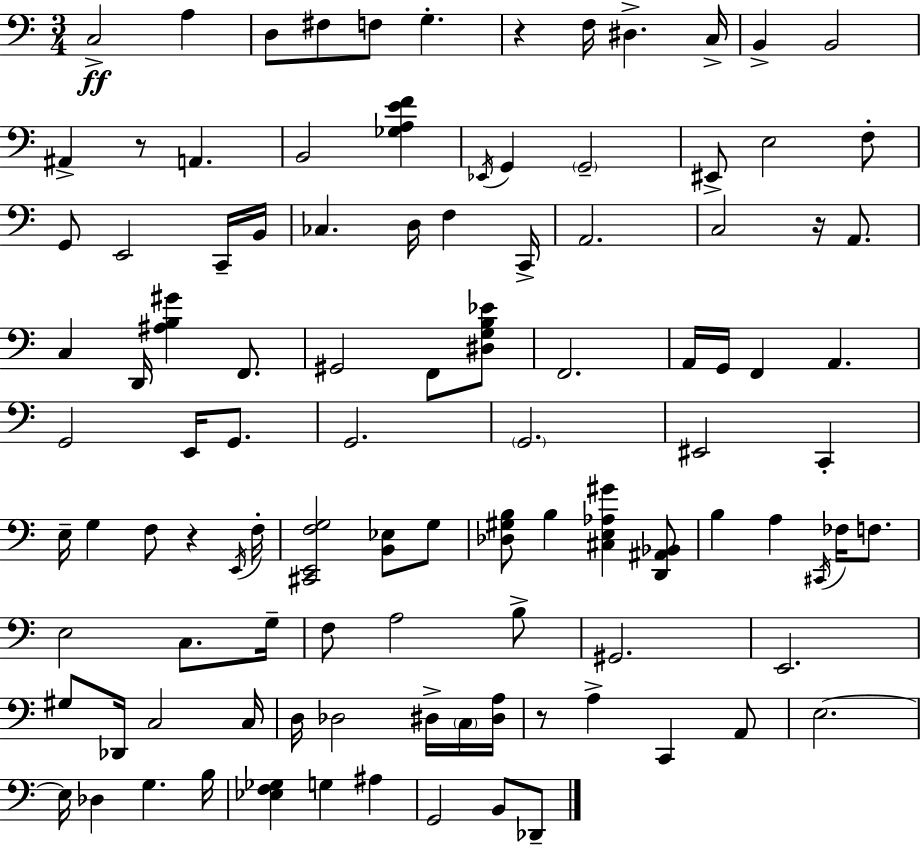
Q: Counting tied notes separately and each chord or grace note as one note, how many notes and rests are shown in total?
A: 104